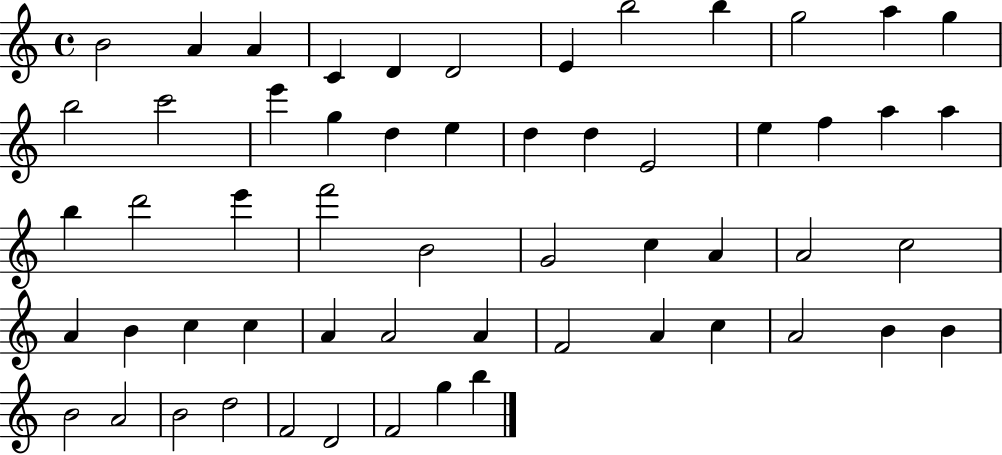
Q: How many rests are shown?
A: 0